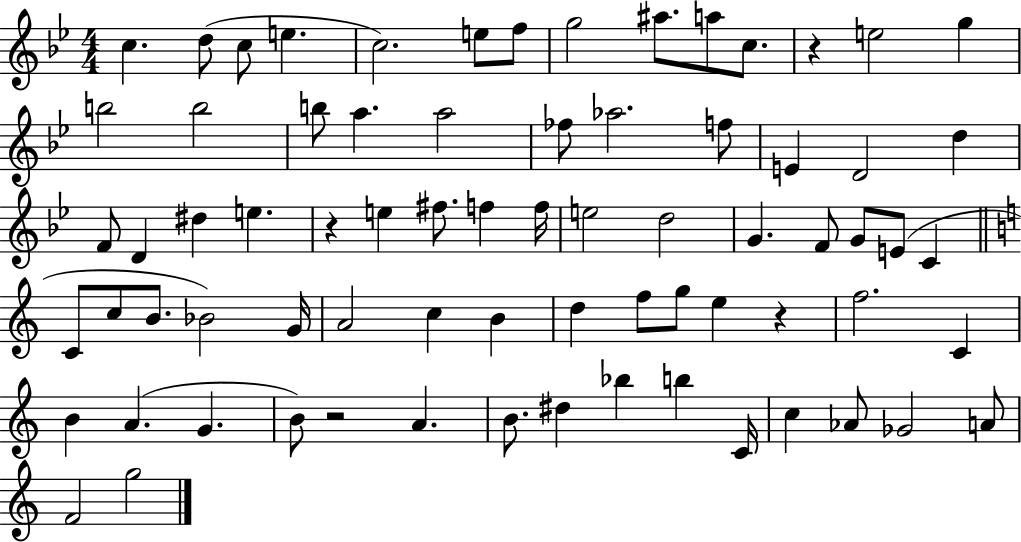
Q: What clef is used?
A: treble